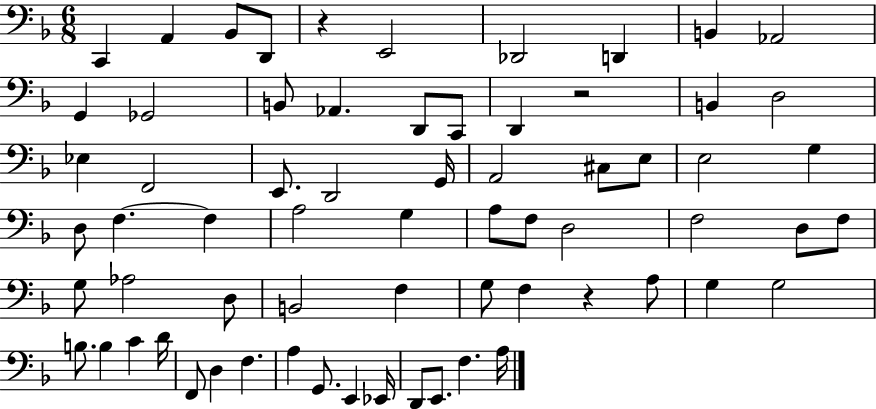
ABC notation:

X:1
T:
M:6/8
L:1/8
K:F clef=bass
C,,2 A,,2 B,, D,, | z2 E,,4 | _D,,4 =D,,2 | =B,,2 _A,,4 |
G,,2 _G,,4 | =B,, _A,,3 D,, C,, | D,,2 z4 | =B,,2 D,4 |
_E,2 F,,4 | E,,3/2 D,,4 G,,/2 | A,,4 ^C, E, | E,4 G,2 |
D, F,3- F,2 | A,4 G,2 | A, F, D,4 | F,4 D, F, |
G, _A,4 D, | =B,,4 F,2 | G, F,2 z2 A, | G,2 G,4 |
=B,3/2 =B,2 C2 D/2 | F,, D,2 F,3 | A,2 G,,3/2 E,,2 _E,,/2 | D,, E,,3/2 F,3 A,/2 |]